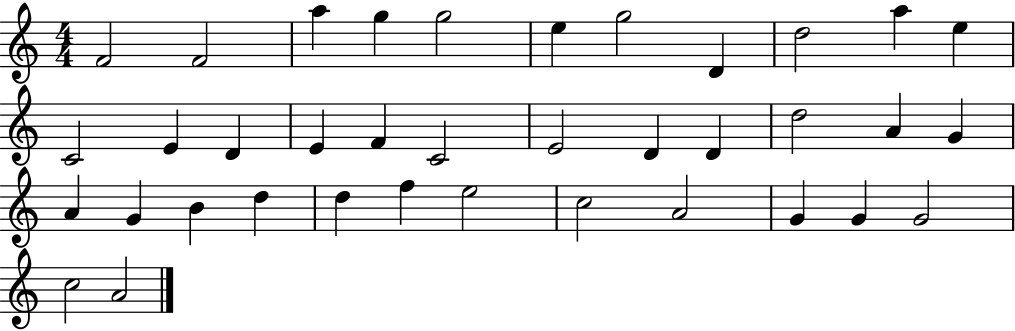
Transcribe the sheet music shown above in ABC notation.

X:1
T:
M:4/4
L:1/8
K:C
F4 F4 | a2 g2 g4 | e2 g4 D2 | d4 a2 e2 |
C4 E2 D2 | E2 F2 C4 | E4 D2 D2 | d4 A2 G2 |
A2 G2 B2 d2 | d2 f2 e4 | c4 A4 | G2 G2 G4 |
c4 A4 |]